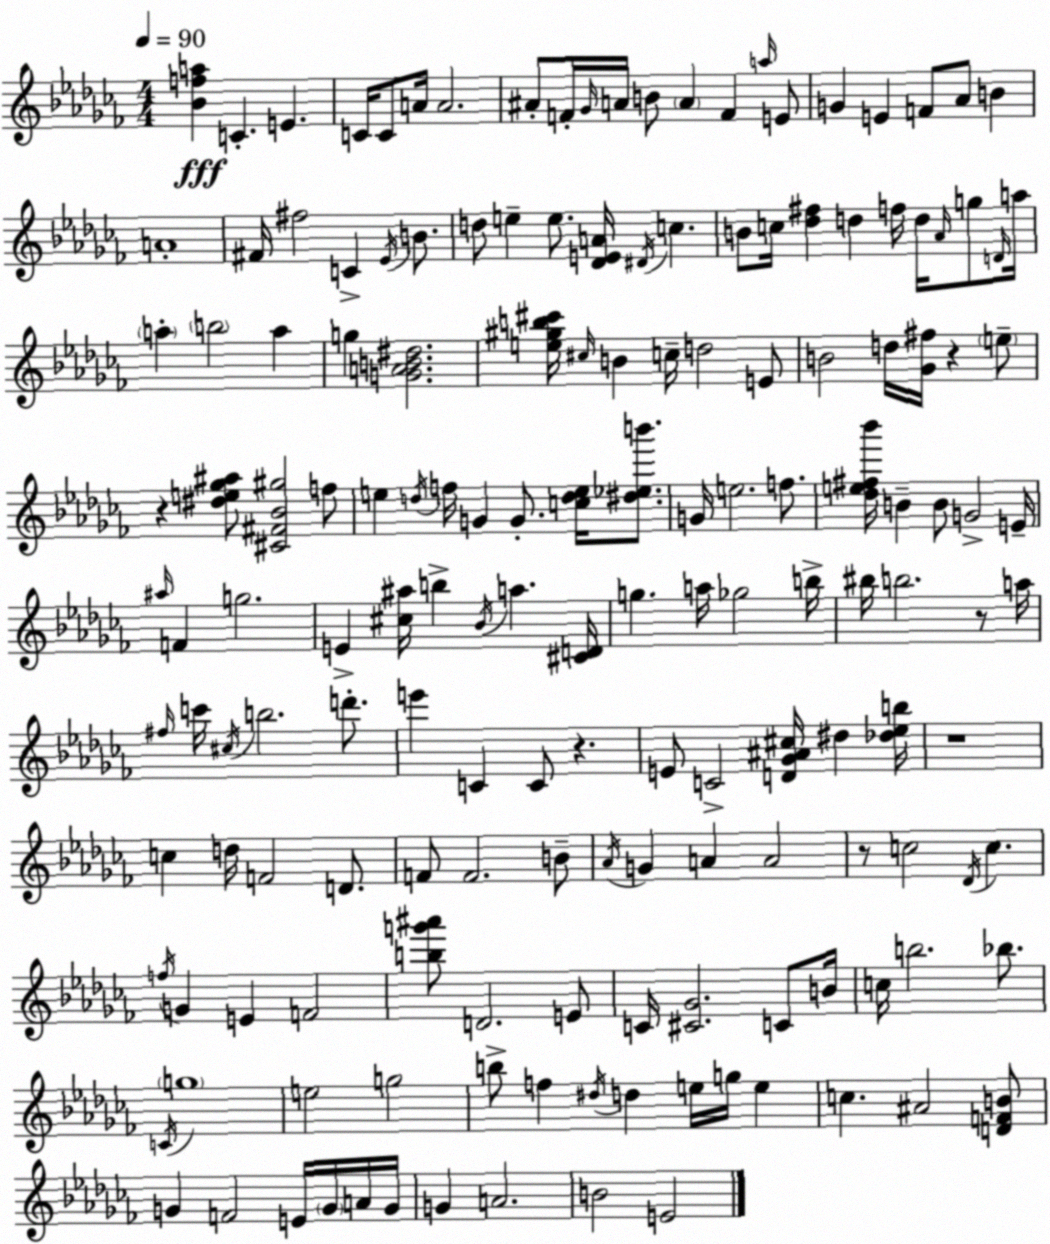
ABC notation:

X:1
T:
M:4/4
L:1/8
Q:1/4=90
K:Abm
!fff![B=f=a]2 .=C3 =E3 | =C/2 =C =A/2 =A6 | .^A .=F/2 {G/2} =A/2 =B =A2 =F2 {=a/2} =E | =G2 =E2 =F A =B2 |
.=A8 | ^F/2 ^f4 !accent!=C2 {/E/2} =B3/2 | =d !tenuto!=e2 =e3/2 [_D=E=A]/2 {/^D/2} =c3 | =B =c/2 [d^f]2 =d2 =f/2 =d/2 {A/2} =g {=D/2} =a/2 |
.=a2 =b4 =a2 | =g2 [=G=A=B^d]6 | [=e^g=b^c']/2 {^c/2} =B2 !tenuto!=c/2 =d4 =E | =B4 =d/2 [G^f]/2 z2 !tenuto!=e |
z2 [^d=eg^a] [^C^FB^g]4 =f | =e2 {/=d/2} =f/2 =G2 .=G3/2 [=c=d=e]/2 [^d_e=b']3/2 | =G/2 =e6 =f3/2 | [d=e^fb']/2 !tenuto!=B2 =B !accent!=G4 !tenuto!=E/2 |
{^a/2} =F2 =g6 | !accent!=E2 [^c^a]/2 !accent!=b2 {/_B/2} =a3 [^C=D]/2 | =g3 =a/2 _g4 !accent!=b/2 | ^b/2 =b6 z =a/2 |
{^f/2} =c'/2 {/^c/2} =b6 .=d'3/2 | =e'2 =C2 =C z3 | =E !accent!=C4 [=DG^A^c]/2 ^d2 [_d_e=b]/2 | z8 |
=c2 =d/2 =F4 =D3/2 | =F =F6 !tenuto!=B | {/A/2} =G2 =A2 =A4 | z =c4 {/D/2} =c3 |
{/=f/2} =G2 =E2 =F4 | [=b=g'^a'] =D6 =E | =C/2 [^CG]6 =C =B/2 | =c/2 =b6 _b3/2 |
{/=C/2} =g8 | =e4 =g4 | !accent!=b =f2 {/^d/2} =d2 =e/2 =g/2 =e2 | =c3 ^A4 [=D=F=B] |
=G2 =F4 =E/2 =G/2 =A/2 =G/2 | =G2 =A6 | =B4 =E4 |]